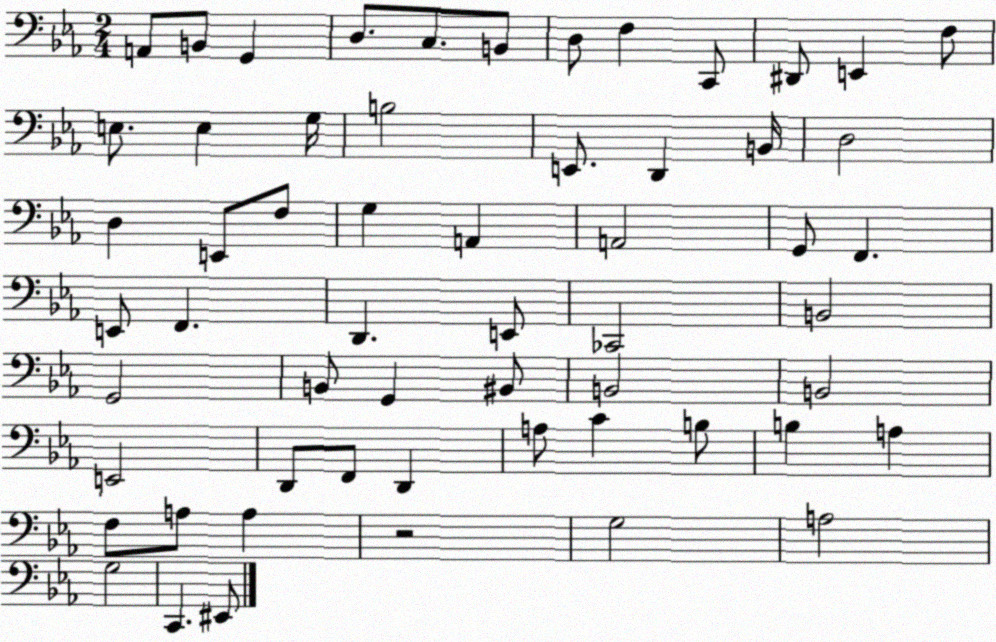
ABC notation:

X:1
T:
M:2/4
L:1/8
K:Eb clef=bass
=A,, =B,, G,,2 | D,3/2 C,3/2 =B,, | D, F,2 C,, | ^D,, =E,,2 F, |
=E,3/2 =E,2 G,/2 | =B,4 | =E,,3/2 D,,2 =B,,/2 | D,4 |
D,2 =E,, F, | G,2 =A,,2 | =A,,4 | G,, F,,3 |
=E,, F,,3 | D,,3 =E,, | _C,,4 | =B,,4 |
G,,4 | =B,, G,,2 ^B,, | =B,,4 | =B,,4 |
=E,,4 | D,, F,, D,,2 | =A, C2 =B, | =B,2 =A,2 |
F, =A, =A,2 | z4 | G,4 | =A,4 |
G,4 | C,,3 ^E,, |]